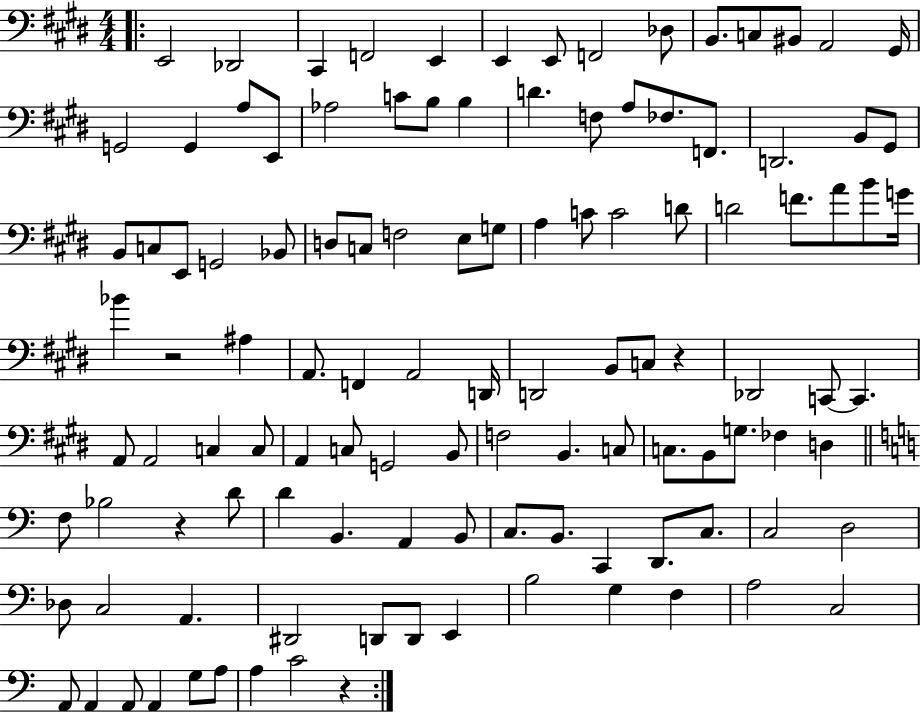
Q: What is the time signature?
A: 4/4